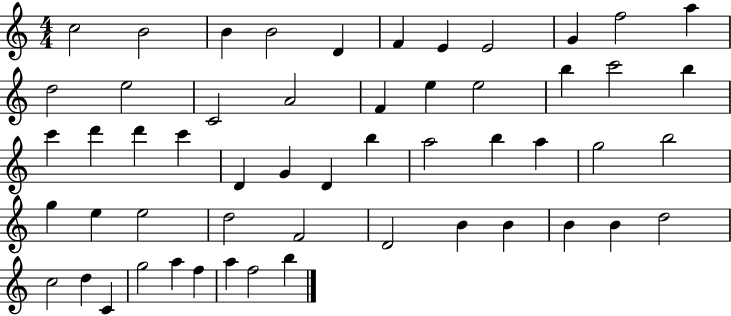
{
  \clef treble
  \numericTimeSignature
  \time 4/4
  \key c \major
  c''2 b'2 | b'4 b'2 d'4 | f'4 e'4 e'2 | g'4 f''2 a''4 | \break d''2 e''2 | c'2 a'2 | f'4 e''4 e''2 | b''4 c'''2 b''4 | \break c'''4 d'''4 d'''4 c'''4 | d'4 g'4 d'4 b''4 | a''2 b''4 a''4 | g''2 b''2 | \break g''4 e''4 e''2 | d''2 f'2 | d'2 b'4 b'4 | b'4 b'4 d''2 | \break c''2 d''4 c'4 | g''2 a''4 f''4 | a''4 f''2 b''4 | \bar "|."
}